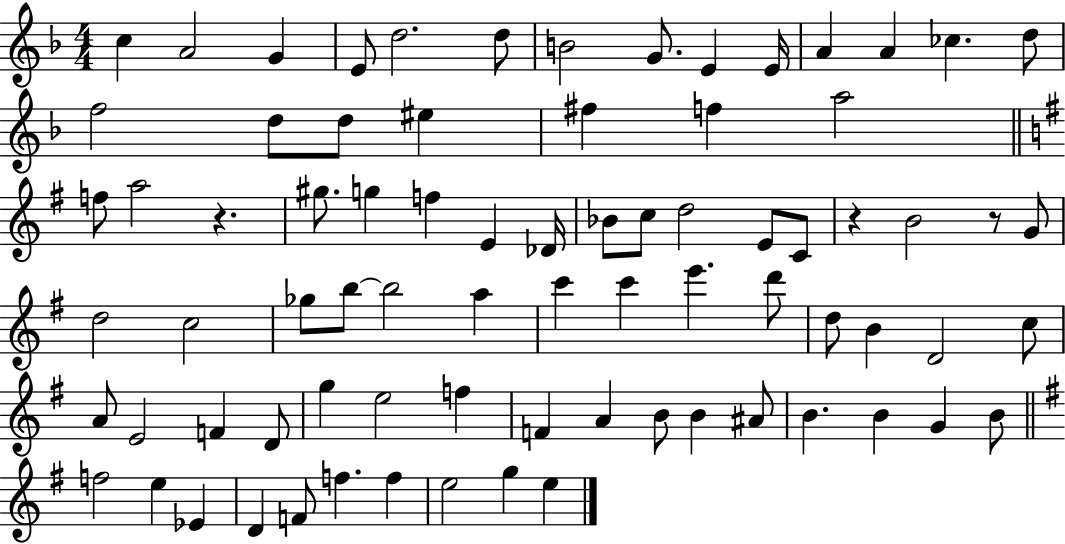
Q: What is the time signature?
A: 4/4